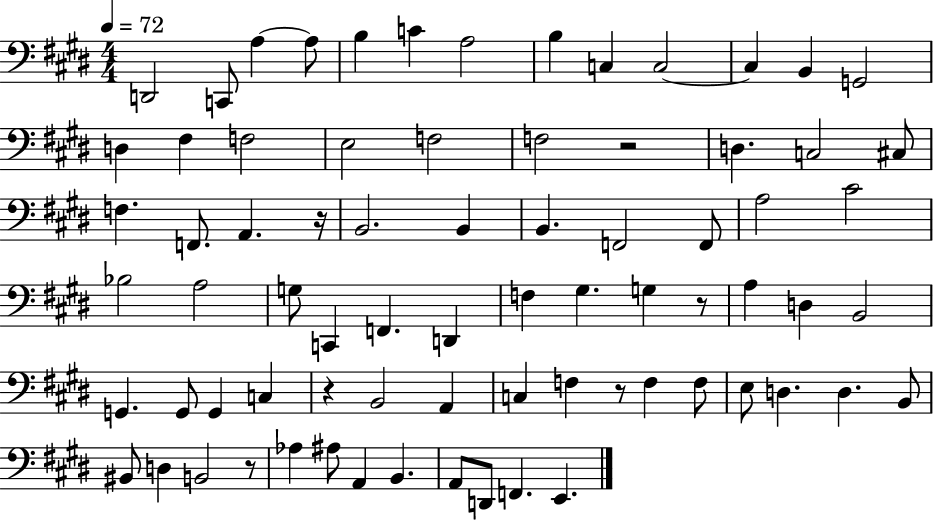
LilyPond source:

{
  \clef bass
  \numericTimeSignature
  \time 4/4
  \key e \major
  \tempo 4 = 72
  d,2 c,8 a4~ a8 | b4 c'4 a2 | b4 c4 c2~ | c4 b,4 g,2 | \break d4 fis4 f2 | e2 f2 | f2 r2 | d4. c2 cis8 | \break f4. f,8. a,4. r16 | b,2. b,4 | b,4. f,2 f,8 | a2 cis'2 | \break bes2 a2 | g8 c,4 f,4. d,4 | f4 gis4. g4 r8 | a4 d4 b,2 | \break g,4. g,8 g,4 c4 | r4 b,2 a,4 | c4 f4 r8 f4 f8 | e8 d4. d4. b,8 | \break bis,8 d4 b,2 r8 | aes4 ais8 a,4 b,4. | a,8 d,8 f,4. e,4. | \bar "|."
}